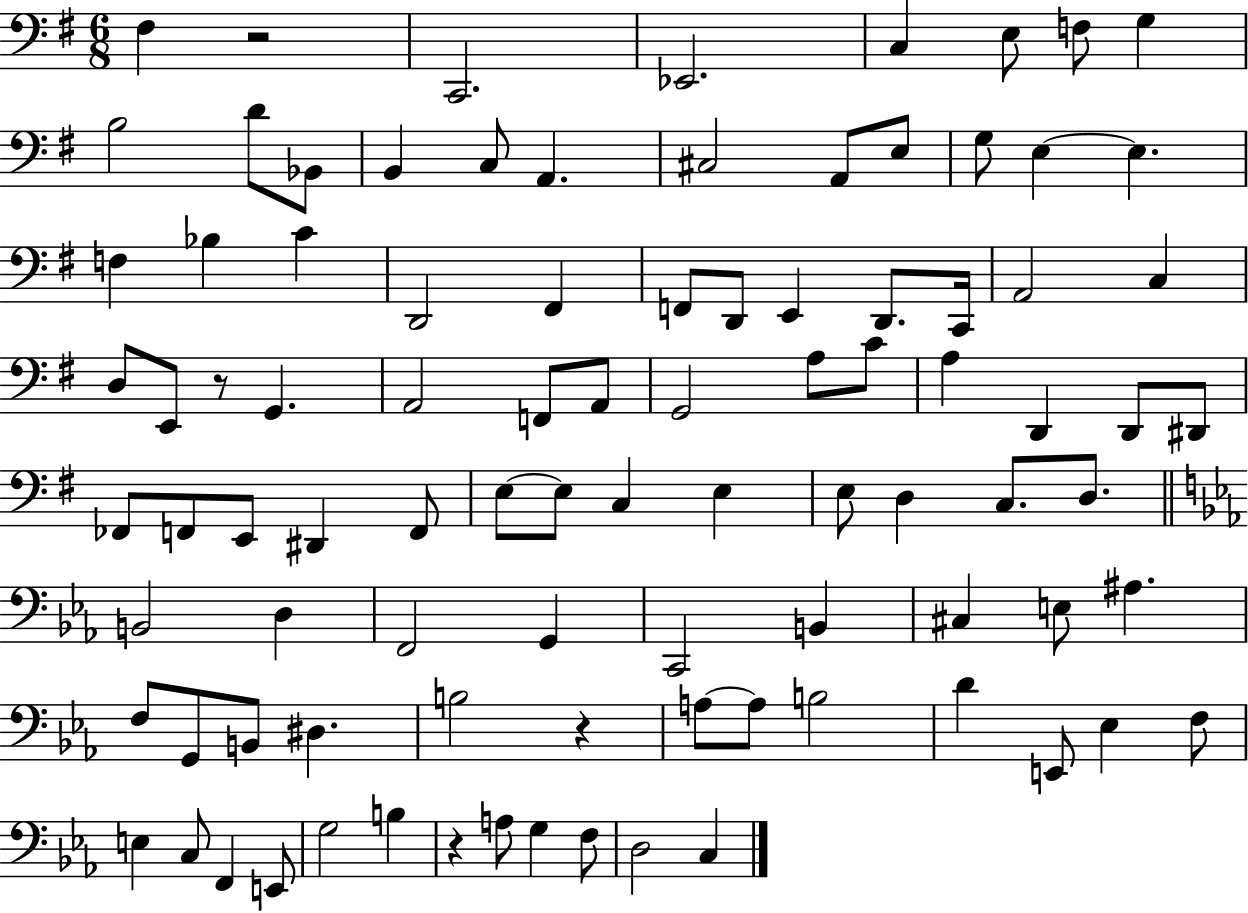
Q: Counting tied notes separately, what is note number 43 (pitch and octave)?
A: D2